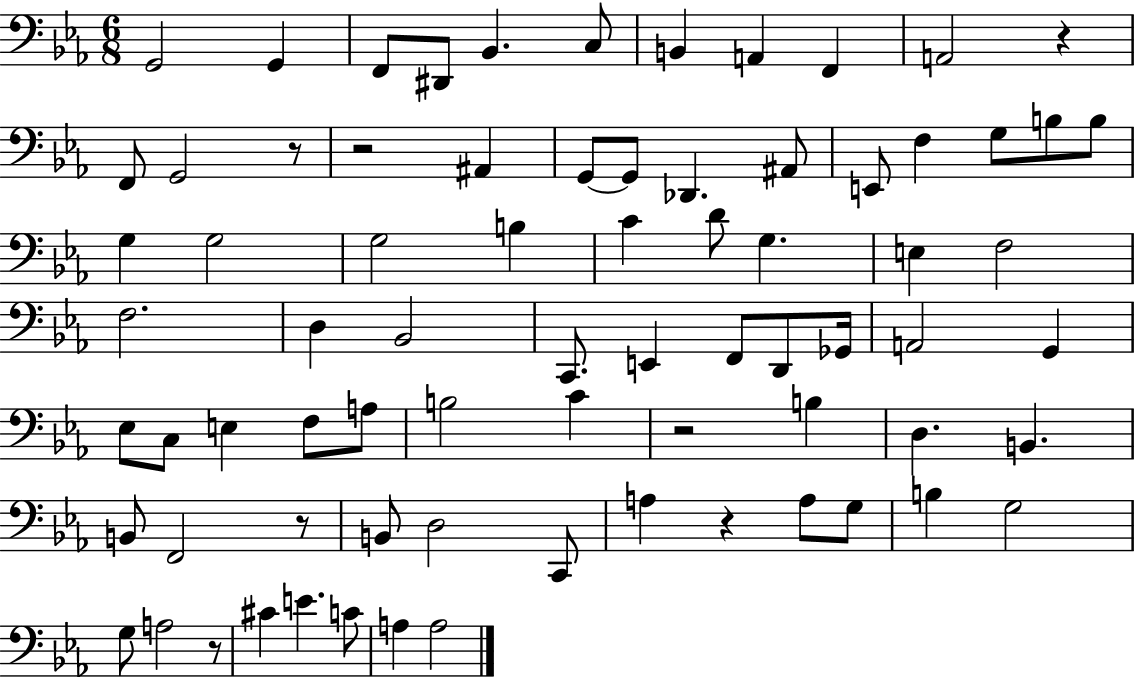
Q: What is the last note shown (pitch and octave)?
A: A3